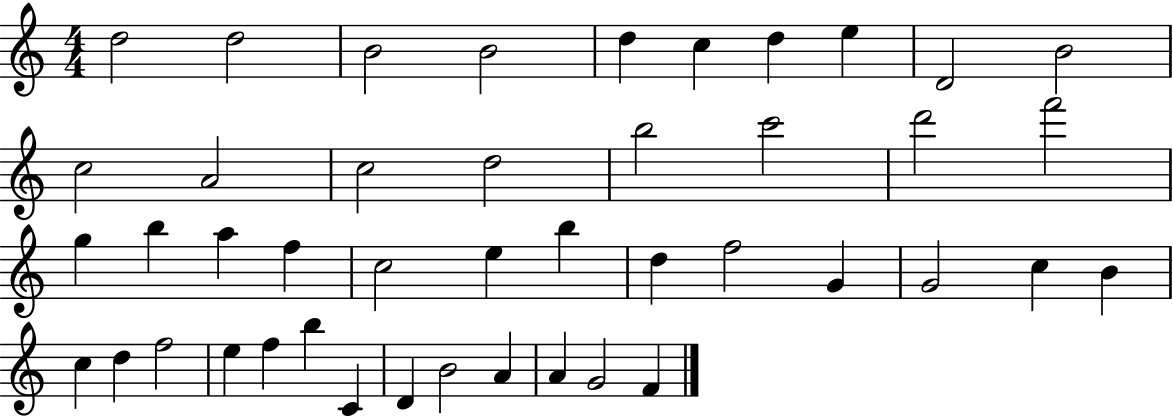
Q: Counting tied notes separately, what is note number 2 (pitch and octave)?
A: D5